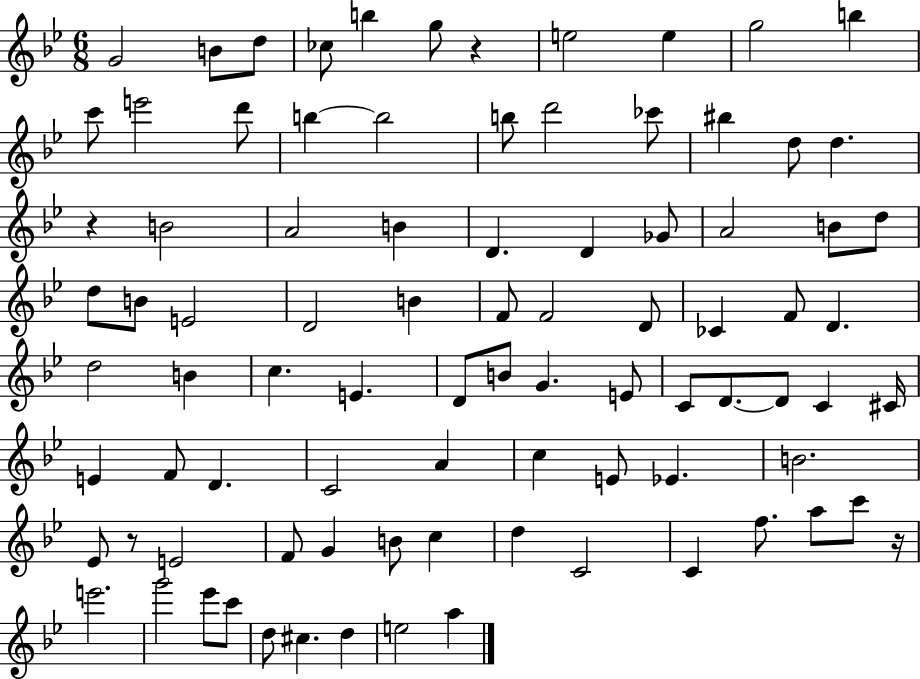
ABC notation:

X:1
T:
M:6/8
L:1/8
K:Bb
G4 =B d | _c =b2 g z2 | =e4 =e2 | g4 =b2 |
c' =e'4 d' | =b2- =b4 | =b d'4 _c' | ^b2 d d3 |
z2 =B4 | A4 =B2 | D3 D2 _G | A4 =B d |
d =B =E4 | D4 =B2 | F F4 D | _C2 F D3 |
d4 =B2 | c3 =E3 | D =B G3 =E | C D3/2- D C2 ^C/2 |
=E2 F D3 | C4 A2 | c2 =E _E3 | =B6 |
E z =E4 | F G2 =B c2 | d2 C4 | C2 f3/2 a c' z/2 |
=e'6 | g'4 e' c' | d ^c3 d2 | =e4 a2 |]